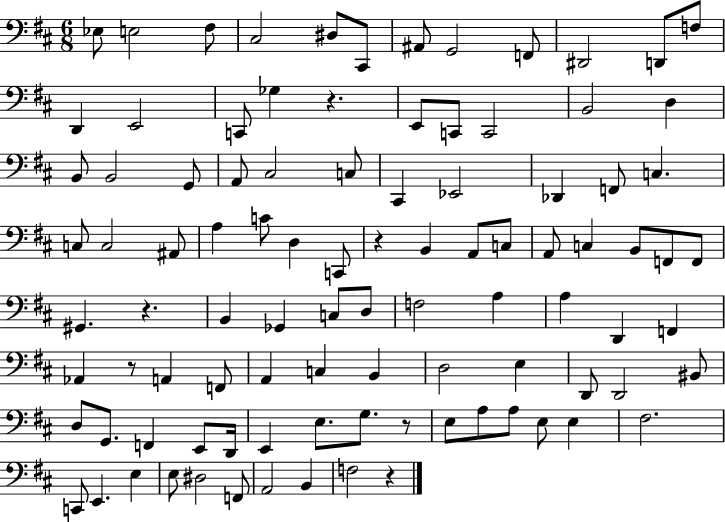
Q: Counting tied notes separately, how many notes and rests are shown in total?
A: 97